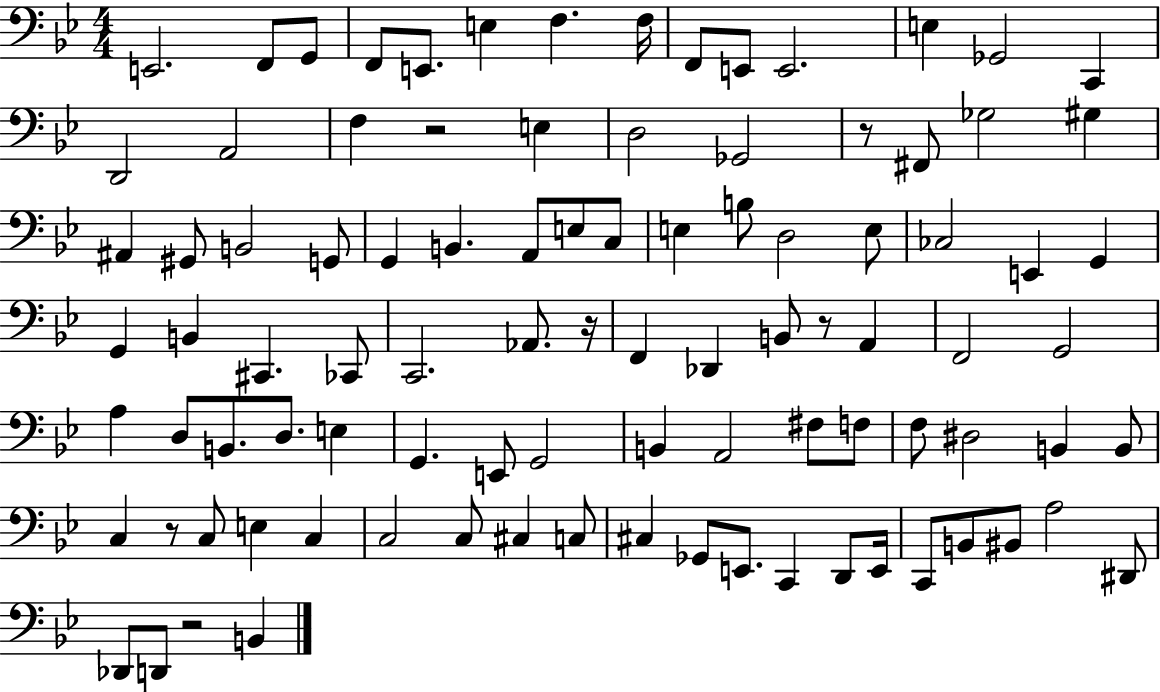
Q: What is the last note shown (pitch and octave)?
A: B2